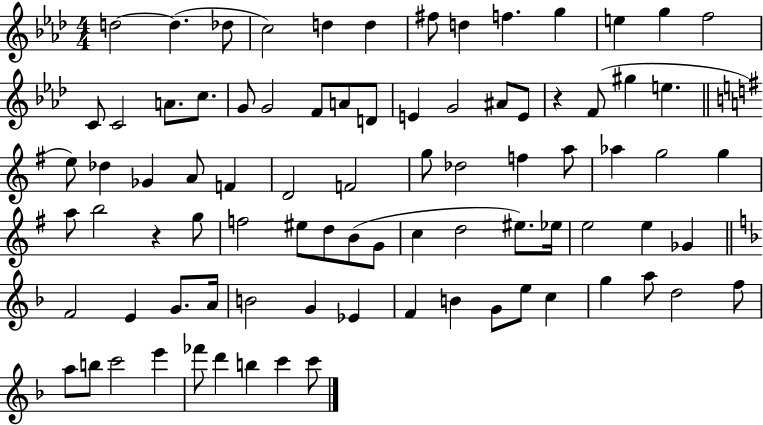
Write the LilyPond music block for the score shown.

{
  \clef treble
  \numericTimeSignature
  \time 4/4
  \key aes \major
  d''2~ d''4.( des''8 | c''2) d''4 d''4 | fis''8 d''4 f''4. g''4 | e''4 g''4 f''2 | \break c'8 c'2 a'8. c''8. | g'8 g'2 f'8 a'8 d'8 | e'4 g'2 ais'8 e'8 | r4 f'8( gis''4 e''4. | \break \bar "||" \break \key g \major e''8) des''4 ges'4 a'8 f'4 | d'2 f'2 | g''8 des''2 f''4 a''8 | aes''4 g''2 g''4 | \break a''8 b''2 r4 g''8 | f''2 eis''8 d''8 b'8( g'8 | c''4 d''2 eis''8.) ees''16 | e''2 e''4 ges'4 | \break \bar "||" \break \key f \major f'2 e'4 g'8. a'16 | b'2 g'4 ees'4 | f'4 b'4 g'8 e''8 c''4 | g''4 a''8 d''2 f''8 | \break a''8 b''8 c'''2 e'''4 | fes'''8 d'''4 b''4 c'''4 c'''8 | \bar "|."
}